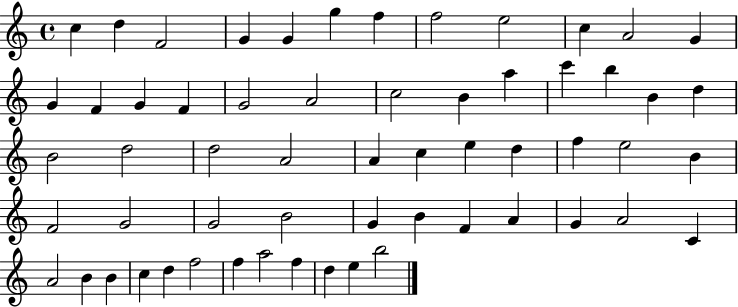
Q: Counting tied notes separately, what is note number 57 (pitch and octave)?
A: D5